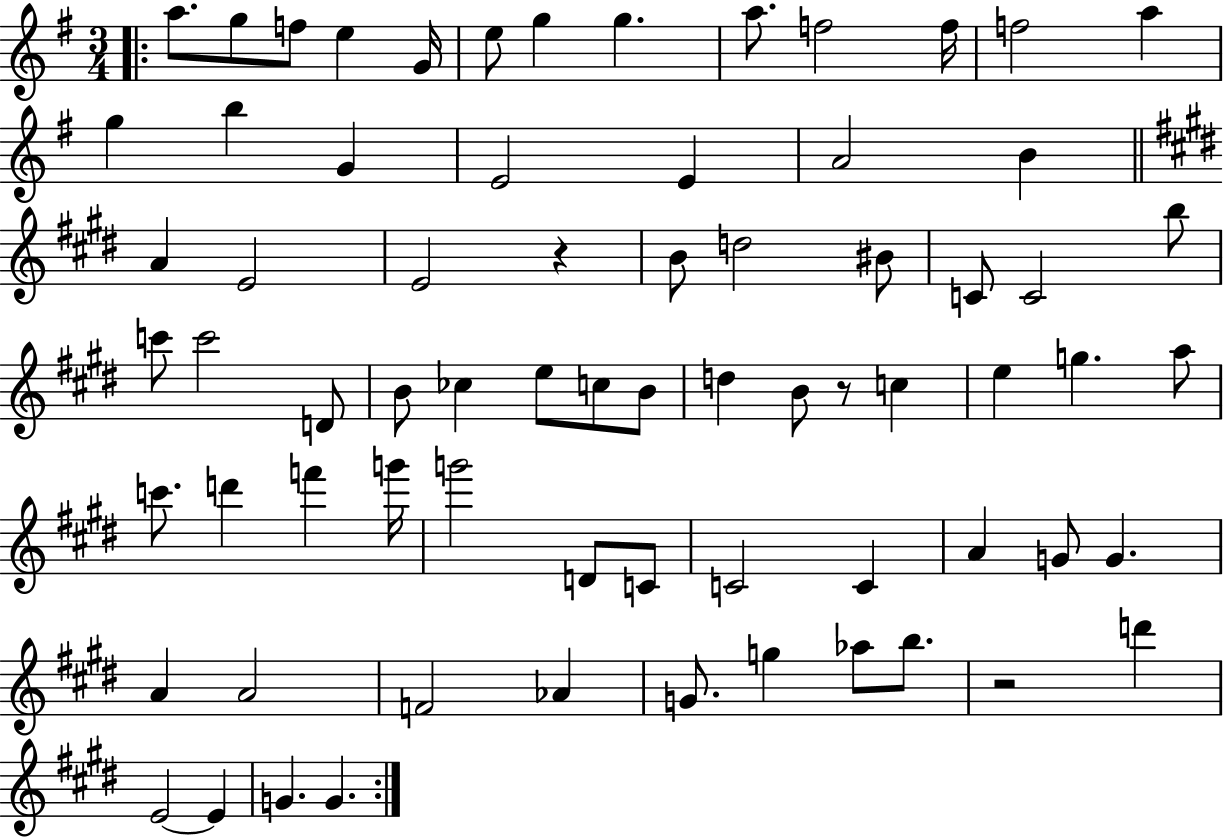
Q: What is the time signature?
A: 3/4